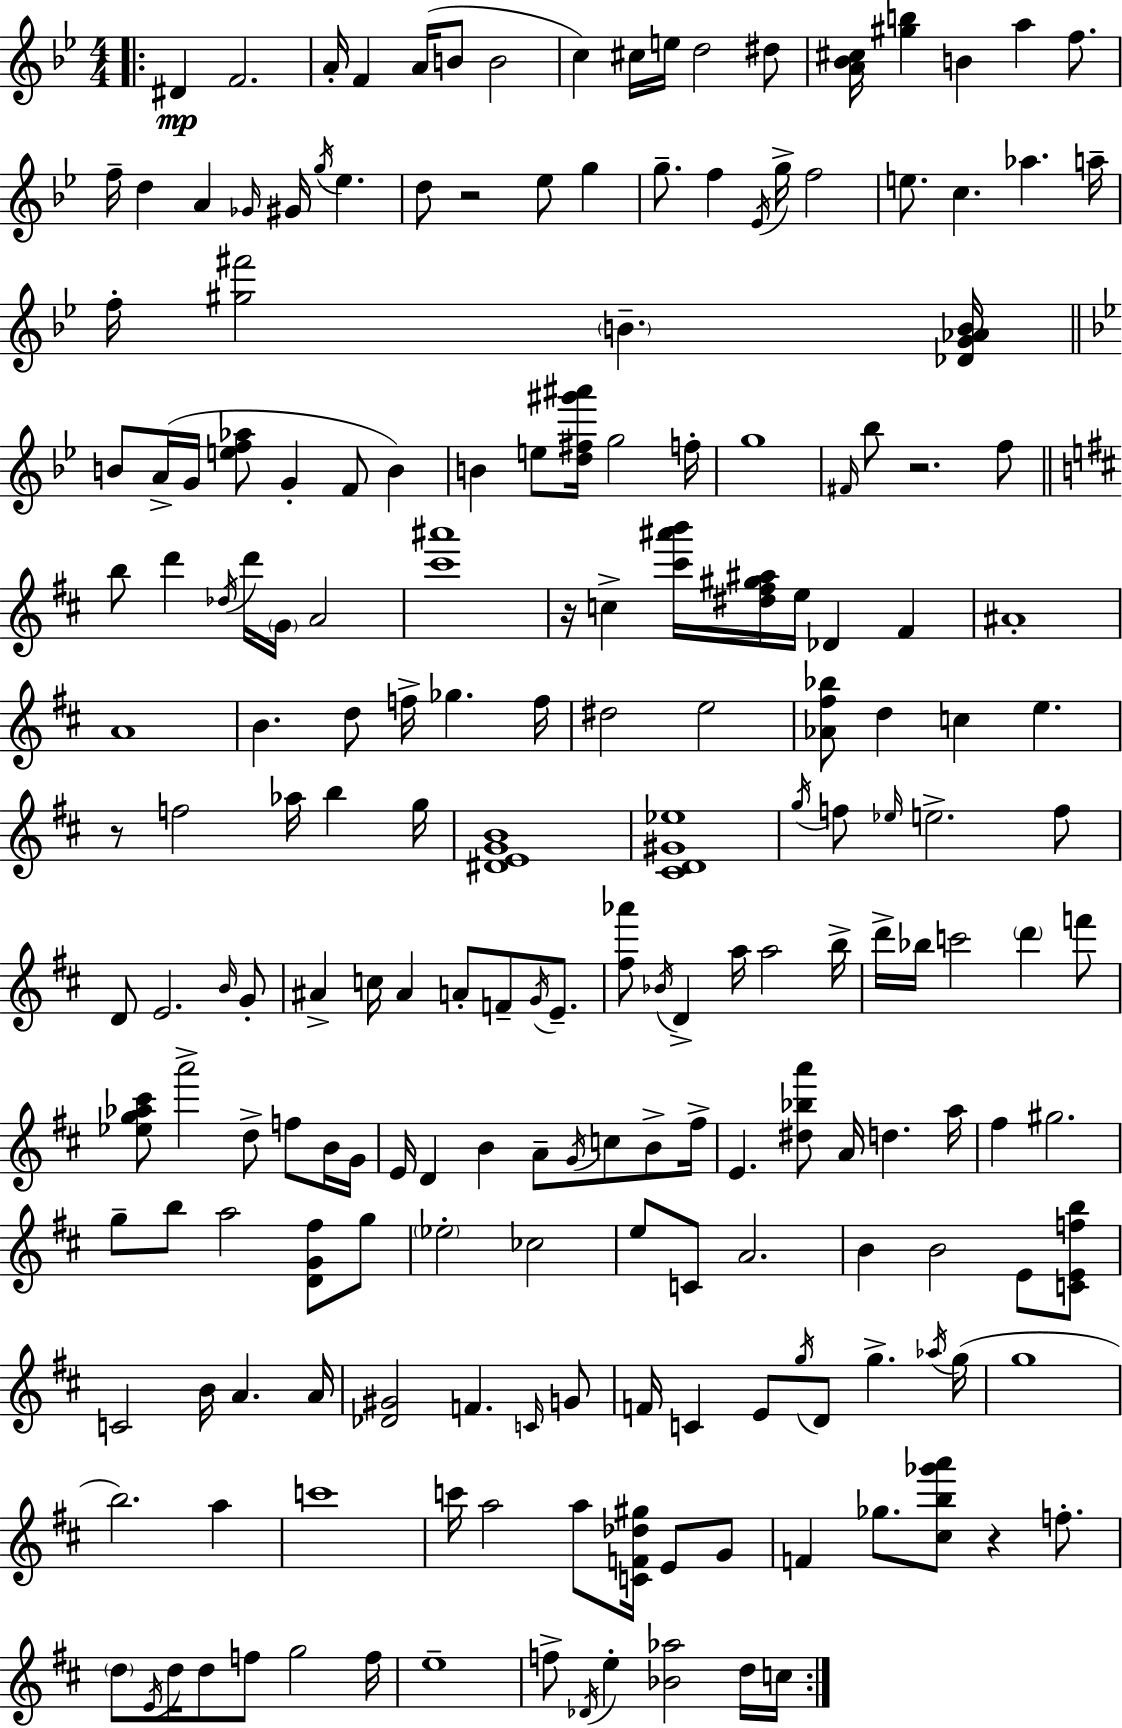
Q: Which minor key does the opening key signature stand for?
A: G minor